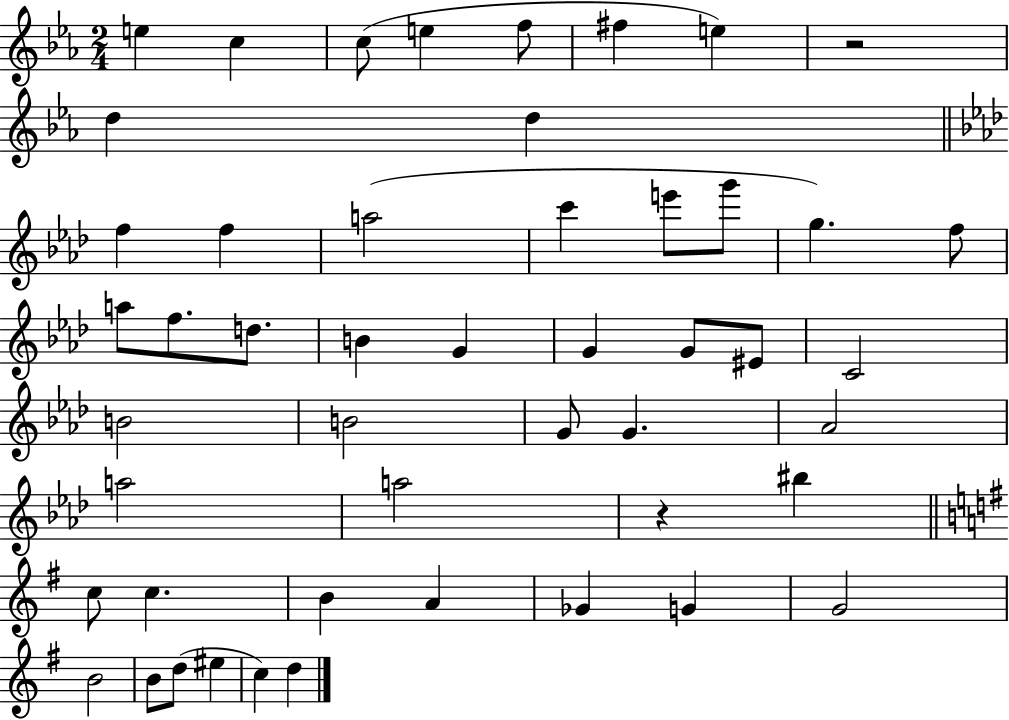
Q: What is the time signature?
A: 2/4